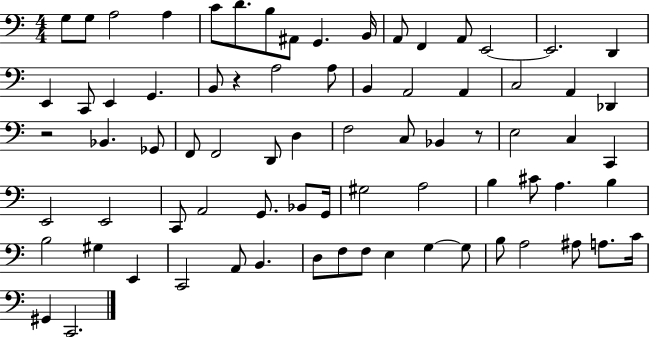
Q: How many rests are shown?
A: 3